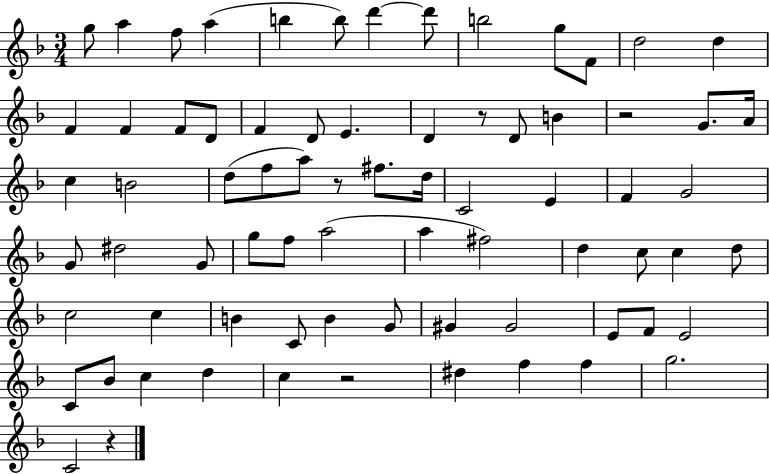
G5/e A5/q F5/e A5/q B5/q B5/e D6/q D6/e B5/h G5/e F4/e D5/h D5/q F4/q F4/q F4/e D4/e F4/q D4/e E4/q. D4/q R/e D4/e B4/q R/h G4/e. A4/s C5/q B4/h D5/e F5/e A5/e R/e F#5/e. D5/s C4/h E4/q F4/q G4/h G4/e D#5/h G4/e G5/e F5/e A5/h A5/q F#5/h D5/q C5/e C5/q D5/e C5/h C5/q B4/q C4/e B4/q G4/e G#4/q G#4/h E4/e F4/e E4/h C4/e Bb4/e C5/q D5/q C5/q R/h D#5/q F5/q F5/q G5/h. C4/h R/q